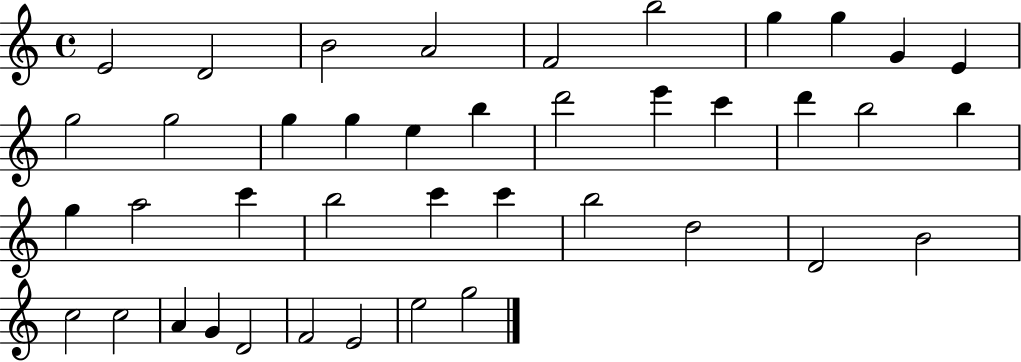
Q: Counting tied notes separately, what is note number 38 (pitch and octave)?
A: F4